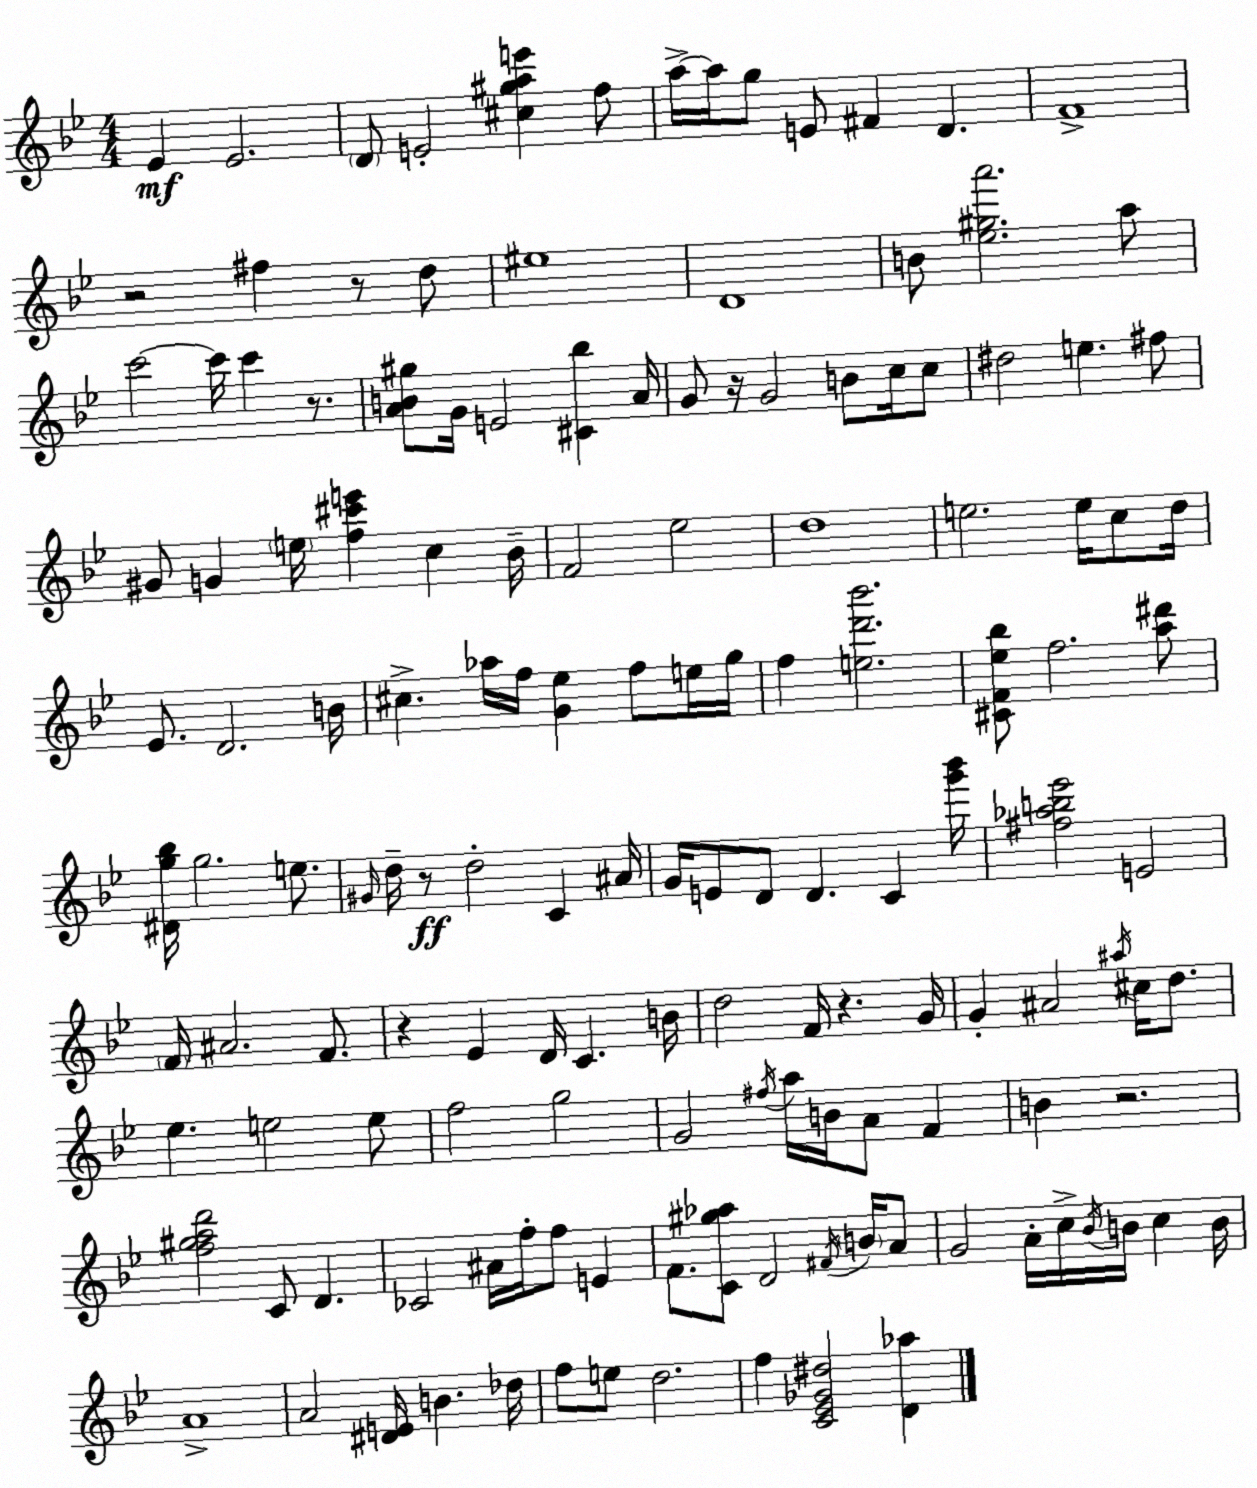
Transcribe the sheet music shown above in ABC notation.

X:1
T:
M:4/4
L:1/8
K:Gm
!mf!E2 E6 | D .=E4 [^c^ga=e']2 f | !accent!a/2- a/2 g =E ^F2 D3 | !accent!F8 |
z4 ^f2 z d | ^e8 | D8 | =B [e^ga']6 a |
c'4- c'/2 c'2 z3/2 | [A=B^g] =G/2 =E4 [^C_b]2 A/2 | G z/2 G4 =B c/2 c | ^d4 =e3 ^f |
^G =G2 =e/2 [f^c'=e']2 =c2 !tenuto!B/2 | F4 e4 | d8 | =e6 =e/2 c d/2 |
E3/2 D6 =B/2 | !accent!^c3 _a/2 f/2 [Ge]2 f =e/2 g/2 | f2 [=ed'b']6 | [^CFeb] f6 [a^d'] |
[^Dgb]/2 g6 =e3/2 | {^G/2} !tenuto!d/2 !ff!z .d4 C2 ^A/2 | G/2 =E D D3 C2 [g'b']/2 | [^f_a=be']4 =E4 |
F/2 ^A6 F3/2 | z2 E2 D/2 C3 =B/2 | d4 F/2 z3 G/2 | .G2 ^A4 {/^a/2} ^c/2 d3/2 |
e3 =e4 =e | f4 g4 | G4 {/^f/2} a/2 =B/2 A =F2 | =B2 z6 |
[f^gad']4 C D3 | _C4 ^A/2 .f/2 f =E2 | F3/2 [C^g_a] D4 {/^F/2} =B/2 =A | G4 .A/2 !accent!c/2 {/B/2} =B/2 c2 =B/2 |
!accent!A8 | A4 [^D=E]/2 =B3 _d/2 | f =e d6 | f2 [CE_G^d]4 [=D_a]2 |]